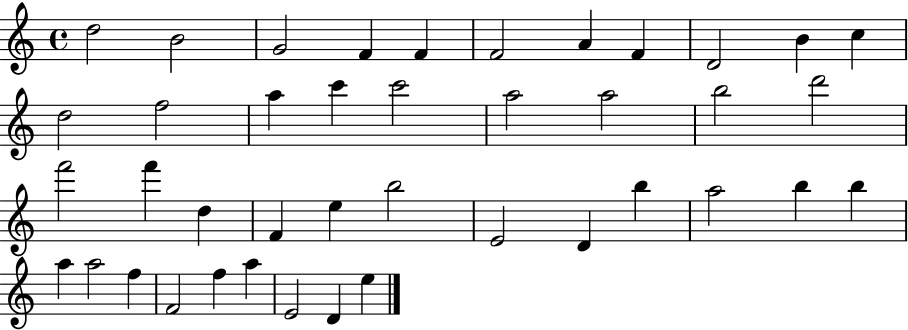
D5/h B4/h G4/h F4/q F4/q F4/h A4/q F4/q D4/h B4/q C5/q D5/h F5/h A5/q C6/q C6/h A5/h A5/h B5/h D6/h F6/h F6/q D5/q F4/q E5/q B5/h E4/h D4/q B5/q A5/h B5/q B5/q A5/q A5/h F5/q F4/h F5/q A5/q E4/h D4/q E5/q